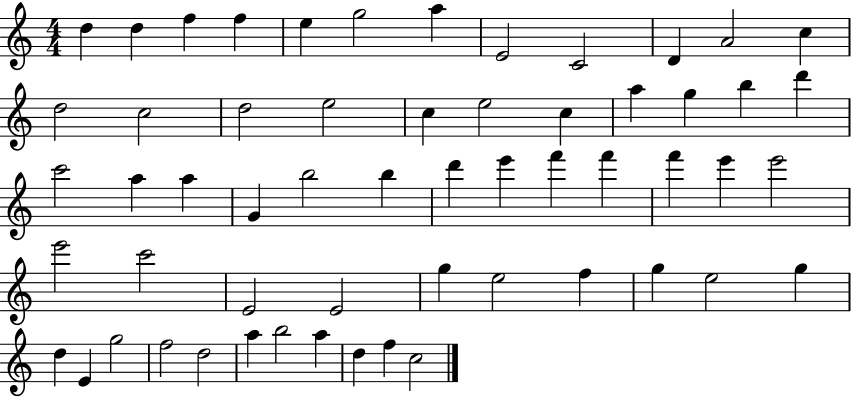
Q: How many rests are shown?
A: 0